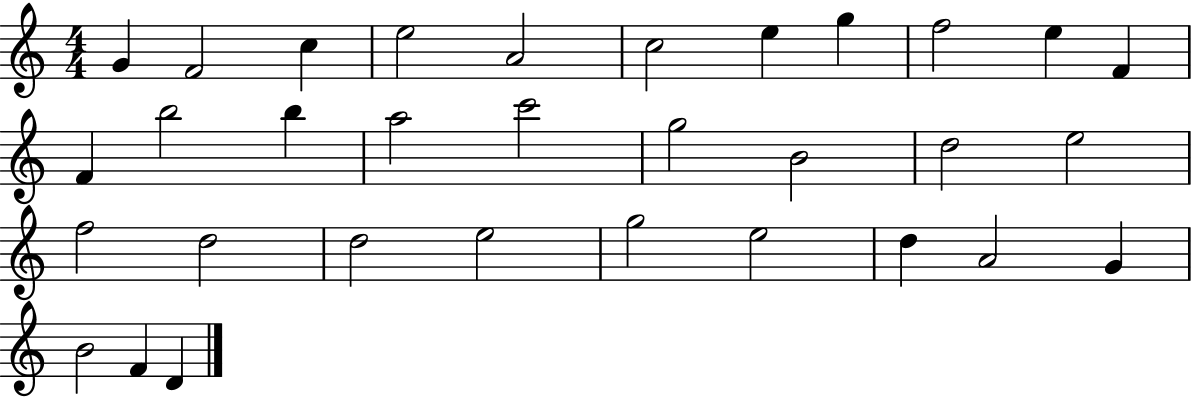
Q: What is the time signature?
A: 4/4